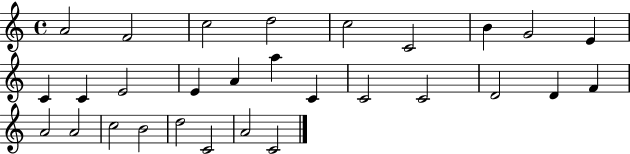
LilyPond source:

{
  \clef treble
  \time 4/4
  \defaultTimeSignature
  \key c \major
  a'2 f'2 | c''2 d''2 | c''2 c'2 | b'4 g'2 e'4 | \break c'4 c'4 e'2 | e'4 a'4 a''4 c'4 | c'2 c'2 | d'2 d'4 f'4 | \break a'2 a'2 | c''2 b'2 | d''2 c'2 | a'2 c'2 | \break \bar "|."
}